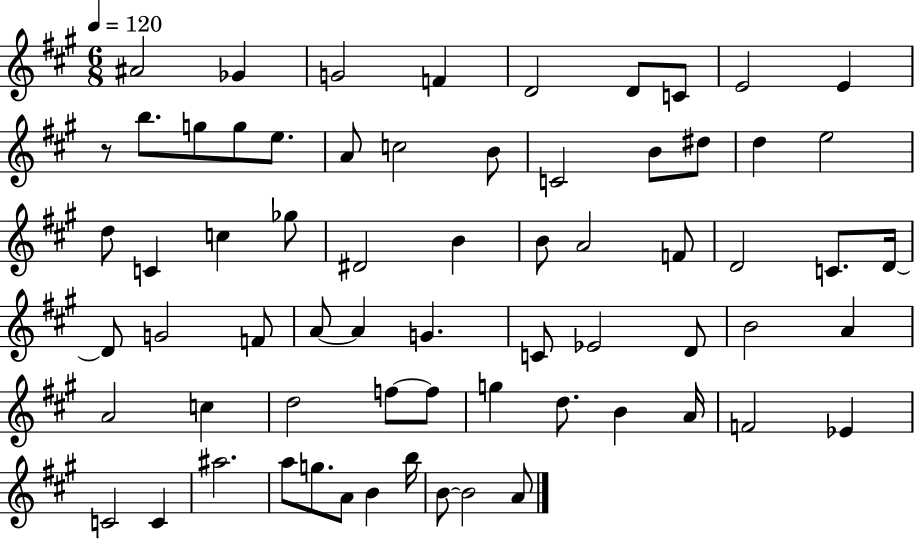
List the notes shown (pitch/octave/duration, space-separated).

A#4/h Gb4/q G4/h F4/q D4/h D4/e C4/e E4/h E4/q R/e B5/e. G5/e G5/e E5/e. A4/e C5/h B4/e C4/h B4/e D#5/e D5/q E5/h D5/e C4/q C5/q Gb5/e D#4/h B4/q B4/e A4/h F4/e D4/h C4/e. D4/s D4/e G4/h F4/e A4/e A4/q G4/q. C4/e Eb4/h D4/e B4/h A4/q A4/h C5/q D5/h F5/e F5/e G5/q D5/e. B4/q A4/s F4/h Eb4/q C4/h C4/q A#5/h. A5/e G5/e. A4/e B4/q B5/s B4/e B4/h A4/e